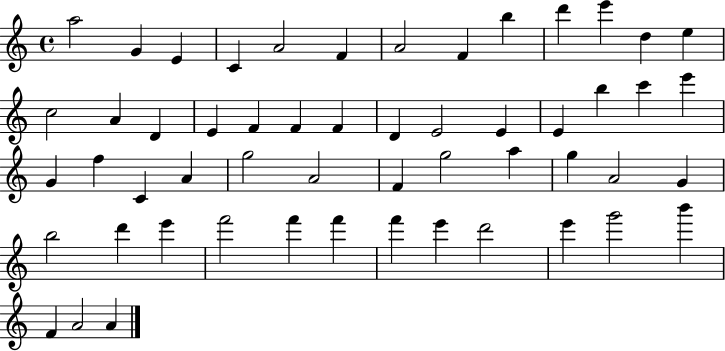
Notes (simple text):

A5/h G4/q E4/q C4/q A4/h F4/q A4/h F4/q B5/q D6/q E6/q D5/q E5/q C5/h A4/q D4/q E4/q F4/q F4/q F4/q D4/q E4/h E4/q E4/q B5/q C6/q E6/q G4/q F5/q C4/q A4/q G5/h A4/h F4/q G5/h A5/q G5/q A4/h G4/q B5/h D6/q E6/q F6/h F6/q F6/q F6/q E6/q D6/h E6/q G6/h B6/q F4/q A4/h A4/q